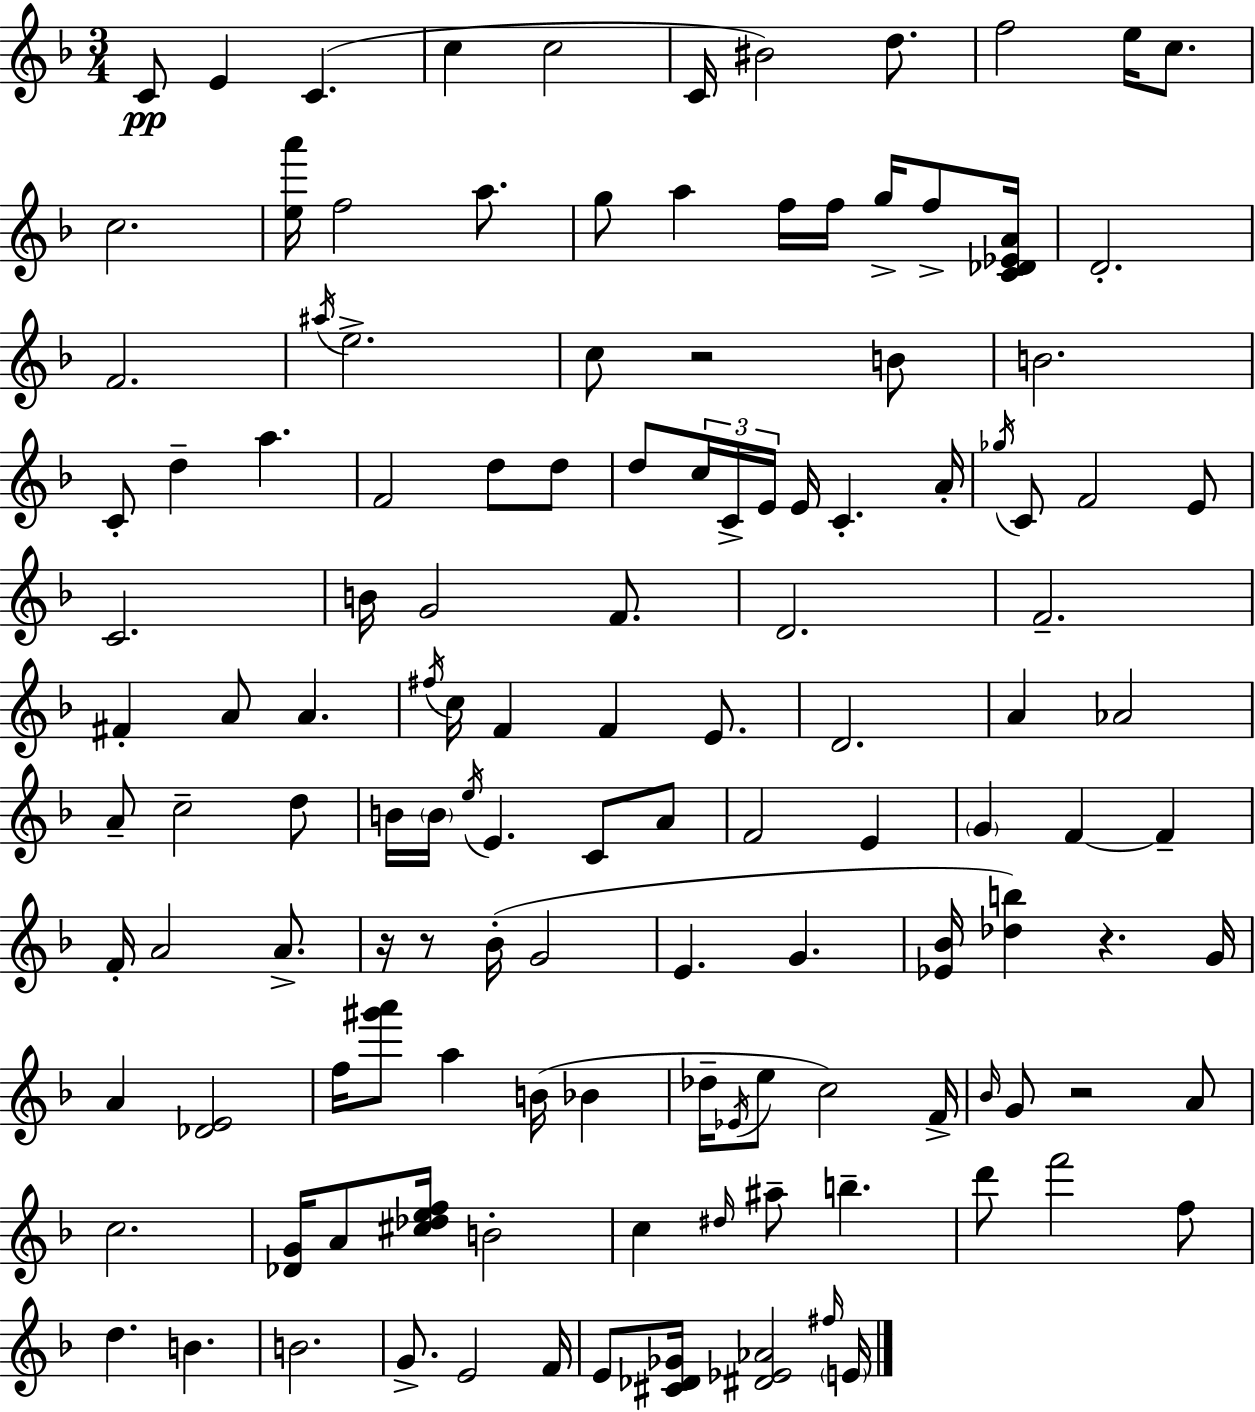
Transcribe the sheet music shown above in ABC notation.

X:1
T:
M:3/4
L:1/8
K:Dm
!pp!C E2 (C3 | c2 c4 | C/2 ^B4) d3/2 | f4 e/2 c3/2 |
c6 | [ea']/2 f4 a3/2 | g a2 f/2 f/2 !accent!g/2 !accent!f [C_D_EA]/2 | .D6 |
F6 | {/^a/2} !accent!e6 | c z4 =B | =B6 |
.C !tenuto!d2 a3 | F4 d d | d (3c/2 !accent!C/2 E/2 E/2 .C3 .A/2 | {/_g/2} C F4 E |
C6 | =B/2 G4 F3/2 | D6 | !tenuto!F6 |
.^F2 A A3 | {/^f/2} c/2 =F2 =F2 E3/2 | D6 | A2 _A4 |
!tenuto!A !tenuto!c4 d | =B/2 =B/2 {/e/2} E3 C A | F4 E2 | G2 F2- !tenuto!F2 |
.F/2 A4 !accent!A3/2 | z/2 z (.B/2 G4 | E3 G3 | [_EB]/2 [_d=b]2) z3 G/2 |
A2 [_DE]4 | f/2 [^g'a'] a2 (=B/2 _B2 | !tenuto!_d/2 {/_E/2} =e c4) !accent!F/2 | {B/2} G z4 A |
c6 | [_DG]/2 A [^c_def]/2 .=B4 | c2 {^d/2} !tenuto!^a !tenuto!=b3 | d' f'4 f |
d3 =B3 | =B6 | !accent!G3/2 E4 F/2 | E [^C_D_G]/2 [^D_E_A]4 {^f/2} =E/2 |]